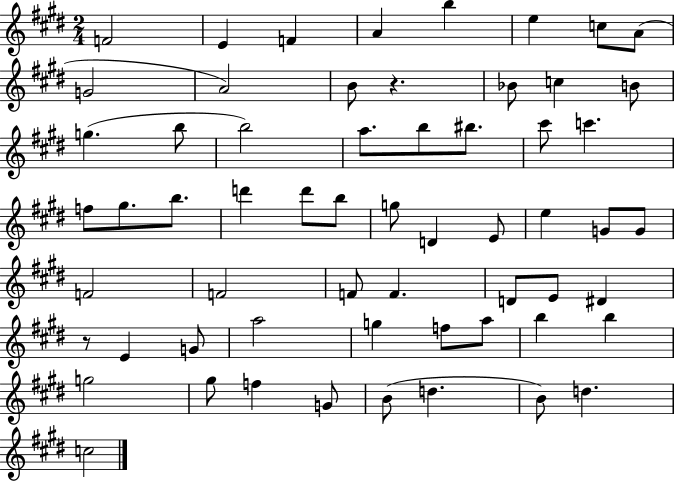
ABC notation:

X:1
T:
M:2/4
L:1/8
K:E
=F4 | E2 =F2 | A2 b2 | e2 =c (A |
=G4 | A4) | B z3 | _B =c2 =B |
(=g3 b | b4) | a3/2 b ^b3/2 | c' =c'3 |
=f g3/2 b3/2 | =d'2 =d' b | =g =D2 E | e2 =G =G |
=F4 | =F4 | =F =F3 | =D E ^D2 |
z E2 =G | a4 | =g2 =f a | b2 b2 |
=g4 | g =f2 =G | (B =d3 | B) =d3 |
=c4 |]